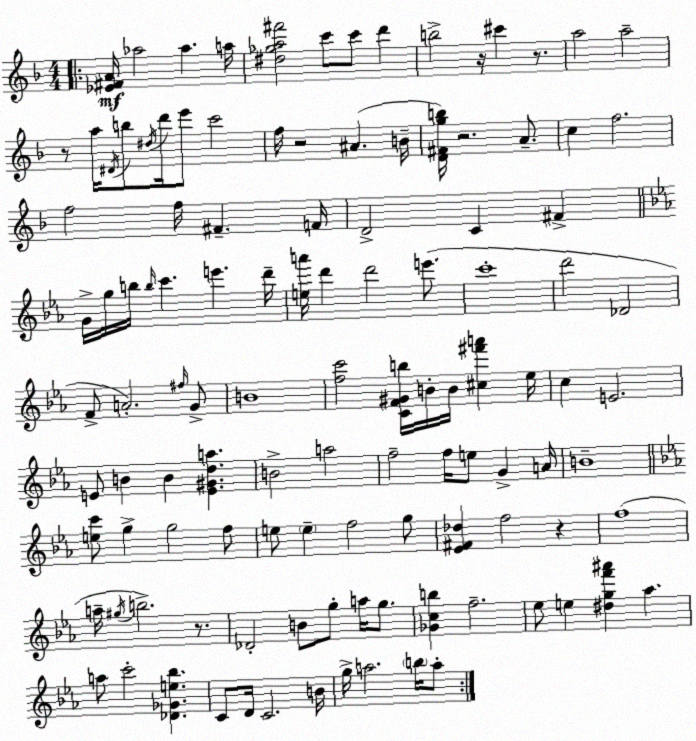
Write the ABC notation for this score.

X:1
T:
M:4/4
L:1/8
K:F
|: !mf![_E^FA]/2 _a4 _a3 =a/2 | [^d_ga^f']4 c' c' =d'2 | !accent!=b4 z/2 ^c'2 z3/2 | a4 !tenuto!a4 |
z a/2 {/^D/2} =b {/^d/2} =d'/2 e' c'4 | f/2 z4 (^A3 !tenuto!=B/2 | [D^Fg=b]/2) z6 !tenuto!A3/2 | c2 f6 |
f4 f/2 !tenuto!^F3 =F/2 | !accent!D4 C2 !accent!^F2 ||
K:Eb
!accent!G/2 g/2 =b/2 {=b/2} c'3 =e'3 !tenuto!d'/2 | [=e=a']/2 d'2 d'4 (=e'3/2 | .c'8 | d'4 _D4 |
!accent!F .=A6) {^f/2} !accent!G | =B8 | [fc']4 [CF^G=b]/2 .=B/2 =B/2 [^c^f'=a']2 e/2 | c2 =E6 |
=E =B2 =B2 [=E^Gd=a]3 | !accent!=B4 =a4 | !tenuto!f4 f/2 =e !accent!G2 =A/2 | !tenuto!=B8 ||
K:Eb
[=ec'] !accent!g2 g4 f | =e !tenuto!=e2 f4 g | [E^F_d]2 =f4 z2 | (f8 |
!tenuto!=a/2 {/^g/2} !accent!=b6) z3/2 | ._D4 =B .g =a/2 g3/2 | [_Gc=b]2 !tenuto!f6 | e =e2 [^dgf'^a']2 _a3 |
=a .c'4 [_D_G=eb]3 | C D/2 C6 =B/2 | !accent!g/2 =a6 =b/2 .=a :|